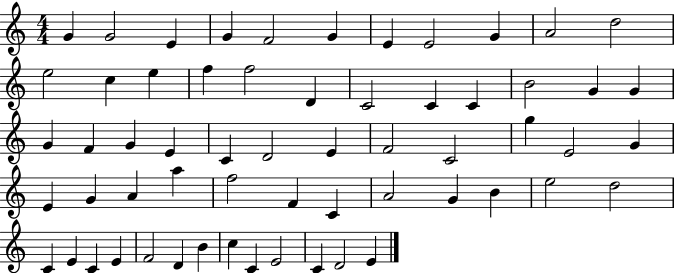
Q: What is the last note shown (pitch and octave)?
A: E4